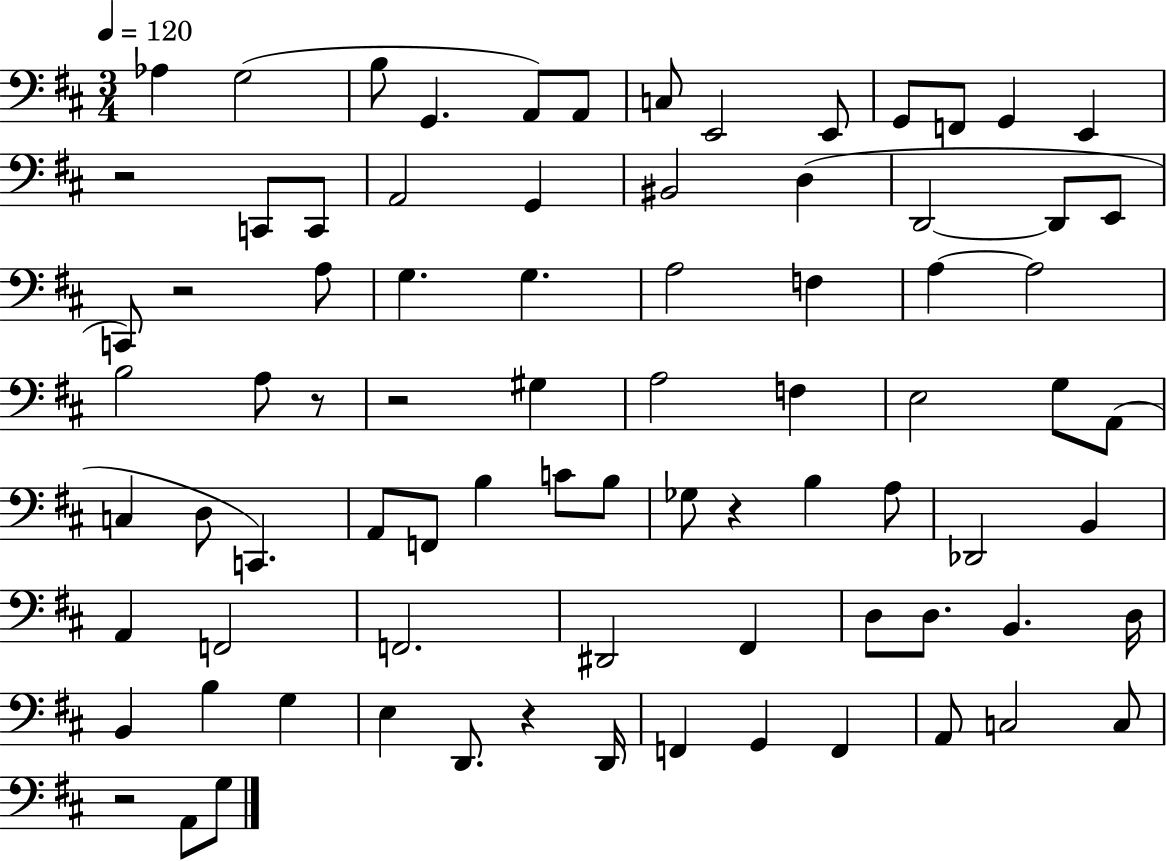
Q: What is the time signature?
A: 3/4